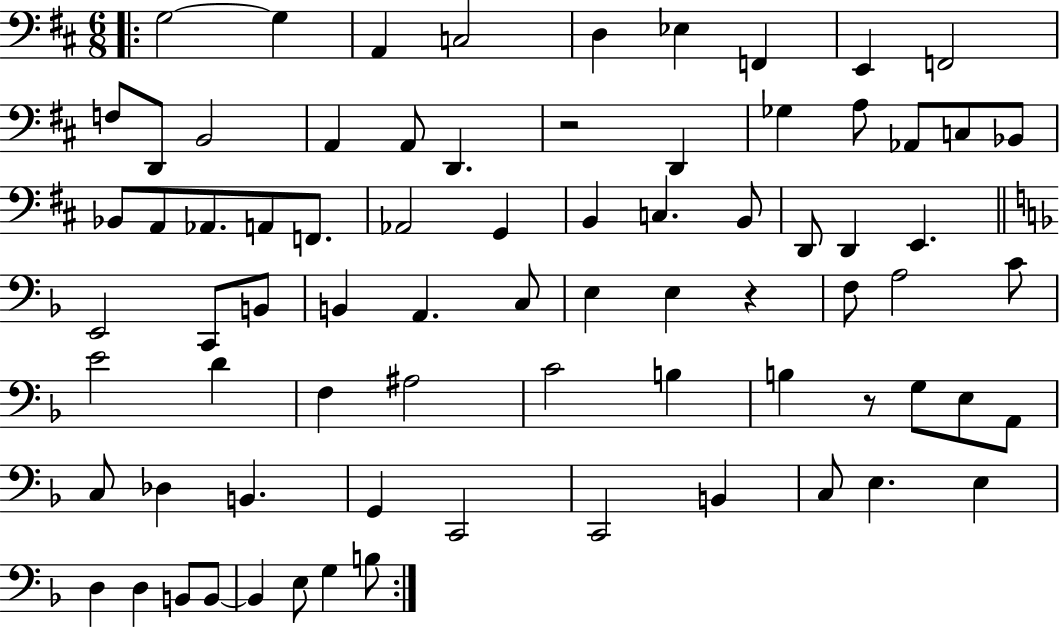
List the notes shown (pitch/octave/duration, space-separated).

G3/h G3/q A2/q C3/h D3/q Eb3/q F2/q E2/q F2/h F3/e D2/e B2/h A2/q A2/e D2/q. R/h D2/q Gb3/q A3/e Ab2/e C3/e Bb2/e Bb2/e A2/e Ab2/e. A2/e F2/e. Ab2/h G2/q B2/q C3/q. B2/e D2/e D2/q E2/q. E2/h C2/e B2/e B2/q A2/q. C3/e E3/q E3/q R/q F3/e A3/h C4/e E4/h D4/q F3/q A#3/h C4/h B3/q B3/q R/e G3/e E3/e A2/e C3/e Db3/q B2/q. G2/q C2/h C2/h B2/q C3/e E3/q. E3/q D3/q D3/q B2/e B2/e B2/q E3/e G3/q B3/e